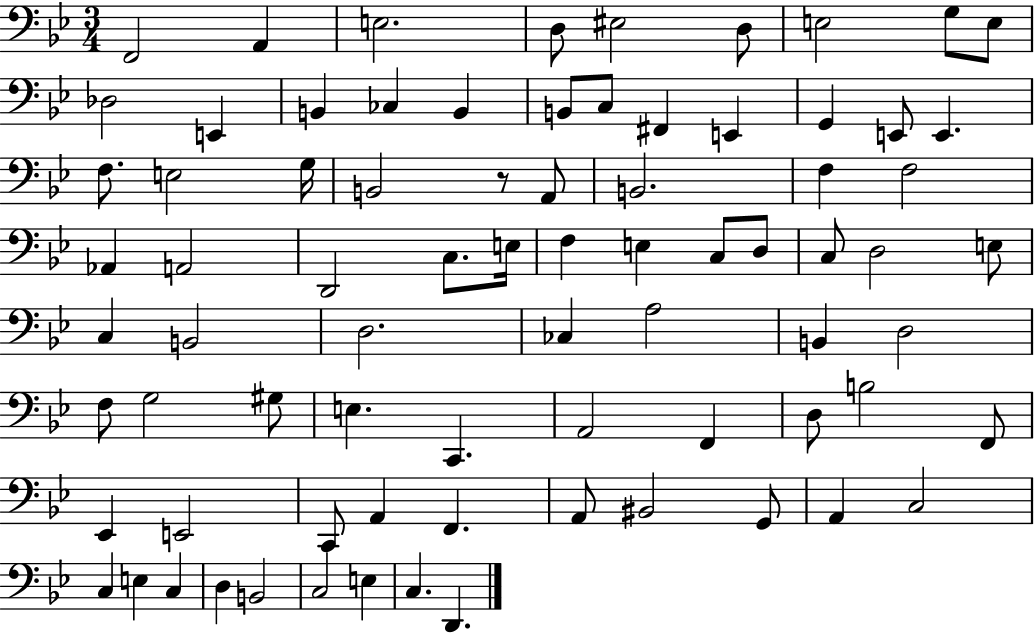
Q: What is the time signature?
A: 3/4